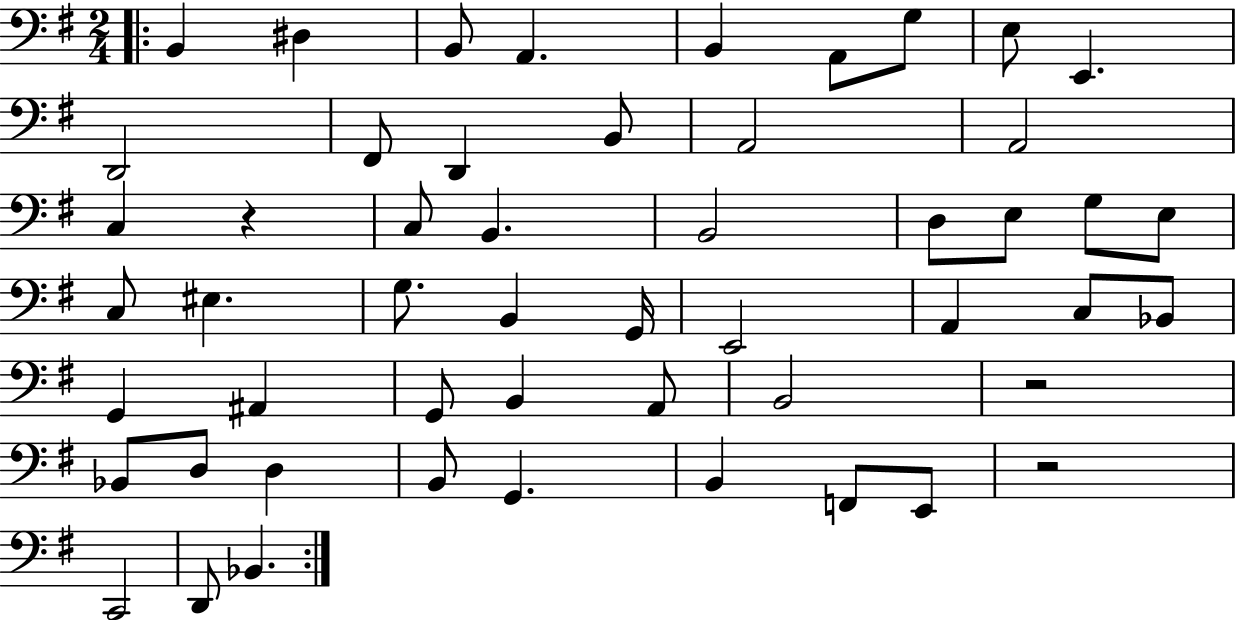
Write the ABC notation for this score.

X:1
T:
M:2/4
L:1/8
K:G clef=bass
|: B,,2 ^D,2 | B,, A,,3 | B,,2 A,, G, | E, E,,3 |
D,,4 | F,, D,,2 B,, | A,,4 | A,,4 |
C,2 z2 | C, B,,3 | B,,4 | D, E, G, E, |
C, ^E,3 | G,3/2 B,,2 G,,/2 | E,,4 | A,,2 C, _B,, |
G,,2 ^A,,2 | G,, B,,2 A,, | B,,4 | z4 |
_B,, D, D,2 | B,, G,,3 | B,,2 =F,, E,, | z4 |
C,,4 | D,, _B,,3 :|